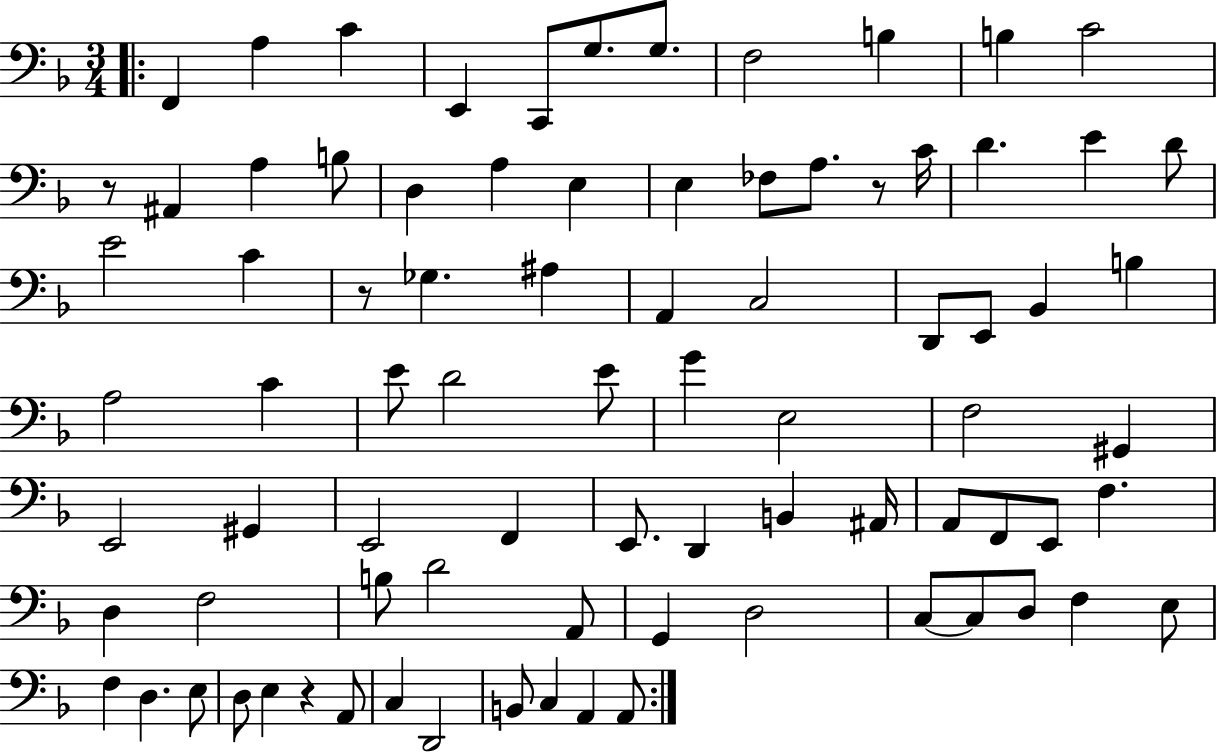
F2/q A3/q C4/q E2/q C2/e G3/e. G3/e. F3/h B3/q B3/q C4/h R/e A#2/q A3/q B3/e D3/q A3/q E3/q E3/q Fb3/e A3/e. R/e C4/s D4/q. E4/q D4/e E4/h C4/q R/e Gb3/q. A#3/q A2/q C3/h D2/e E2/e Bb2/q B3/q A3/h C4/q E4/e D4/h E4/e G4/q E3/h F3/h G#2/q E2/h G#2/q E2/h F2/q E2/e. D2/q B2/q A#2/s A2/e F2/e E2/e F3/q. D3/q F3/h B3/e D4/h A2/e G2/q D3/h C3/e C3/e D3/e F3/q E3/e F3/q D3/q. E3/e D3/e E3/q R/q A2/e C3/q D2/h B2/e C3/q A2/q A2/e